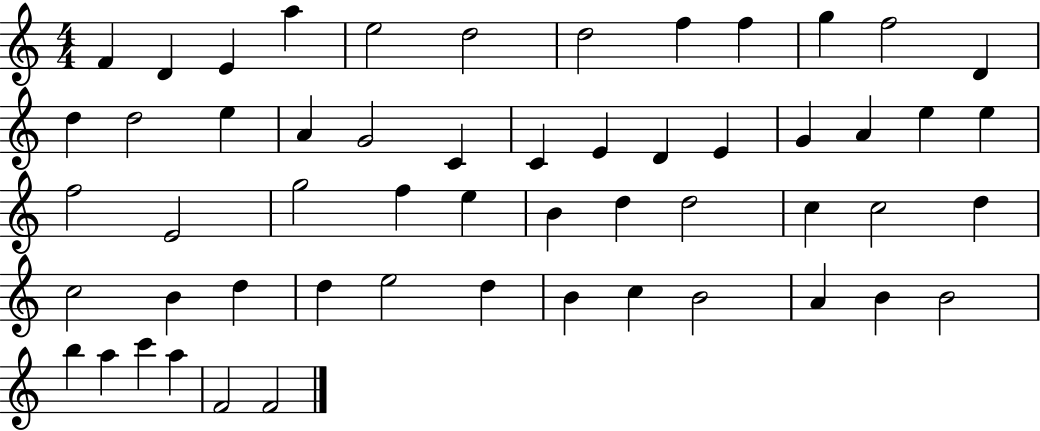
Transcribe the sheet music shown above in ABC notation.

X:1
T:
M:4/4
L:1/8
K:C
F2 D2 E2 a2 | e4 d4 | d4 f2 f2 | g2 f4 D2 |
d2 d4 e2 | A2 G4 C2 | C2 E2 D2 E2 | G2 A2 e2 e2 |
f4 E4 | g4 f2 e2 | B2 d2 d4 | c2 c4 d2 |
c4 B2 d2 | d2 e4 d2 | B2 c2 B4 | A2 B2 B4 |
b2 a2 c'2 a2 | F4 F4 |]